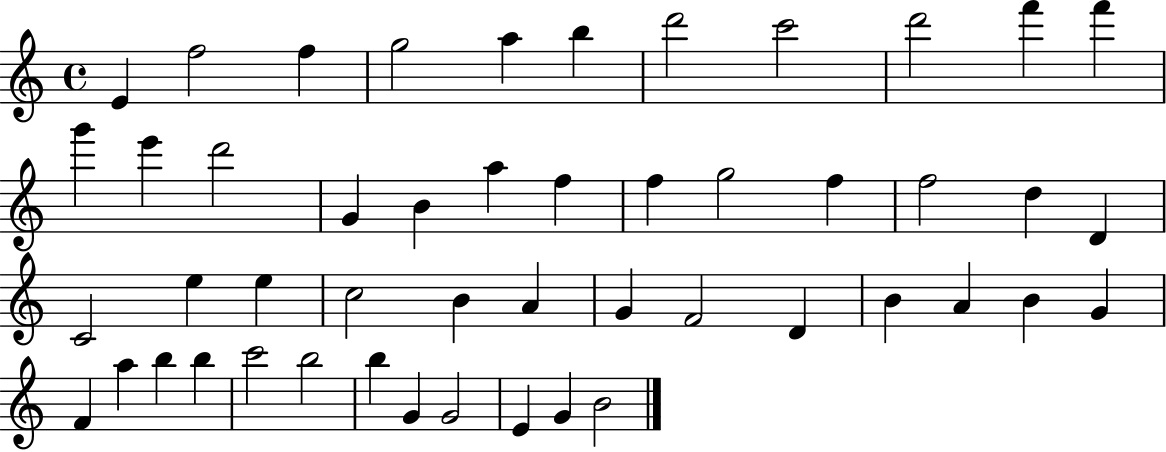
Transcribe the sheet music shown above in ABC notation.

X:1
T:
M:C
L:1/8
K:C
E2 f4 f2 | g4 a2 b2 | d'4 c'4 | d'4 f'2 f'2 |
g'2 e'2 d'4 | G2 B2 a2 f2 | f2 g4 f2 | f4 d2 D2 |
C4 e2 e2 | c4 B2 A2 | G2 F4 D2 | B2 A2 B2 G2 |
F2 a2 b2 b2 | c'4 b4 | b2 G2 G4 | E2 G2 B4 |]